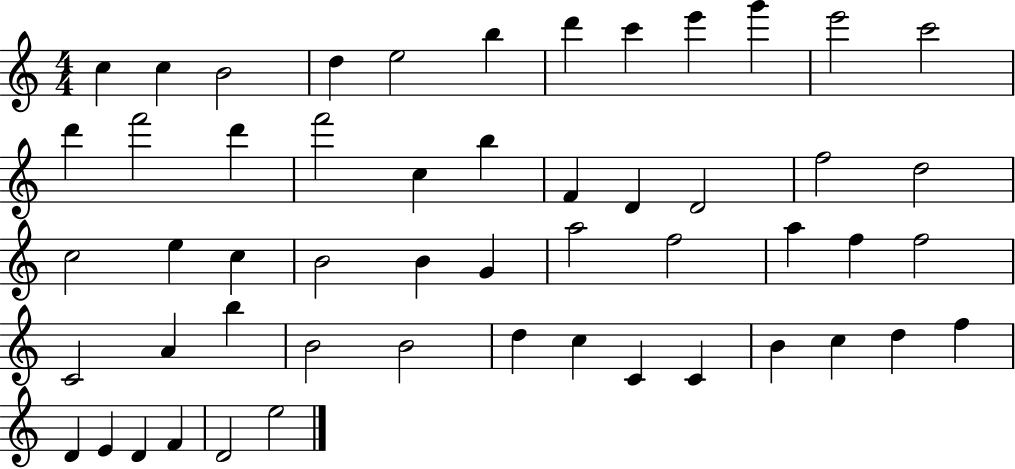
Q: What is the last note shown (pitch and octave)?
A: E5